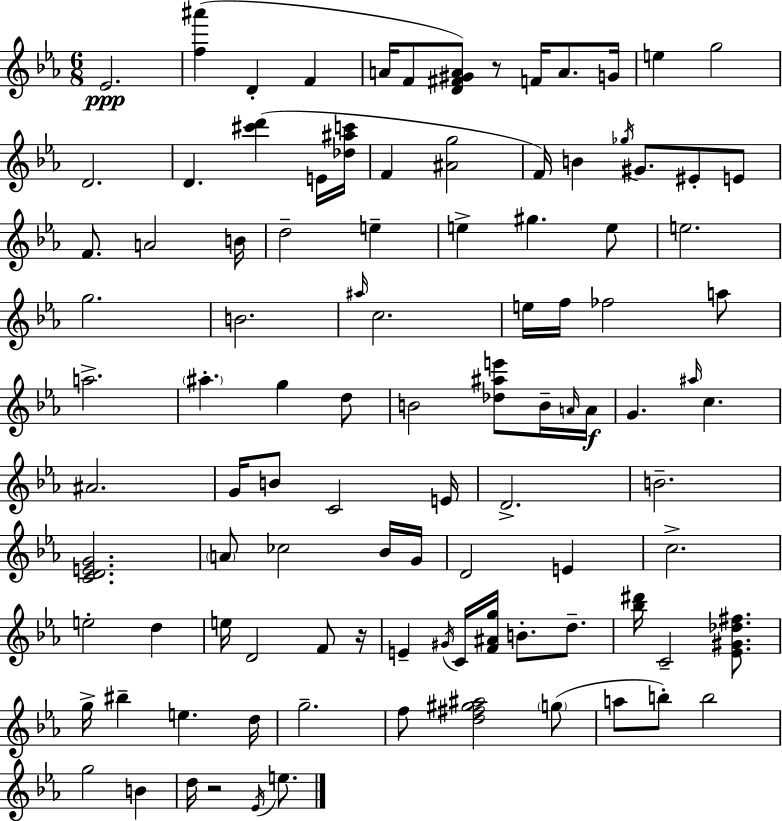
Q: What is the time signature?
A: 6/8